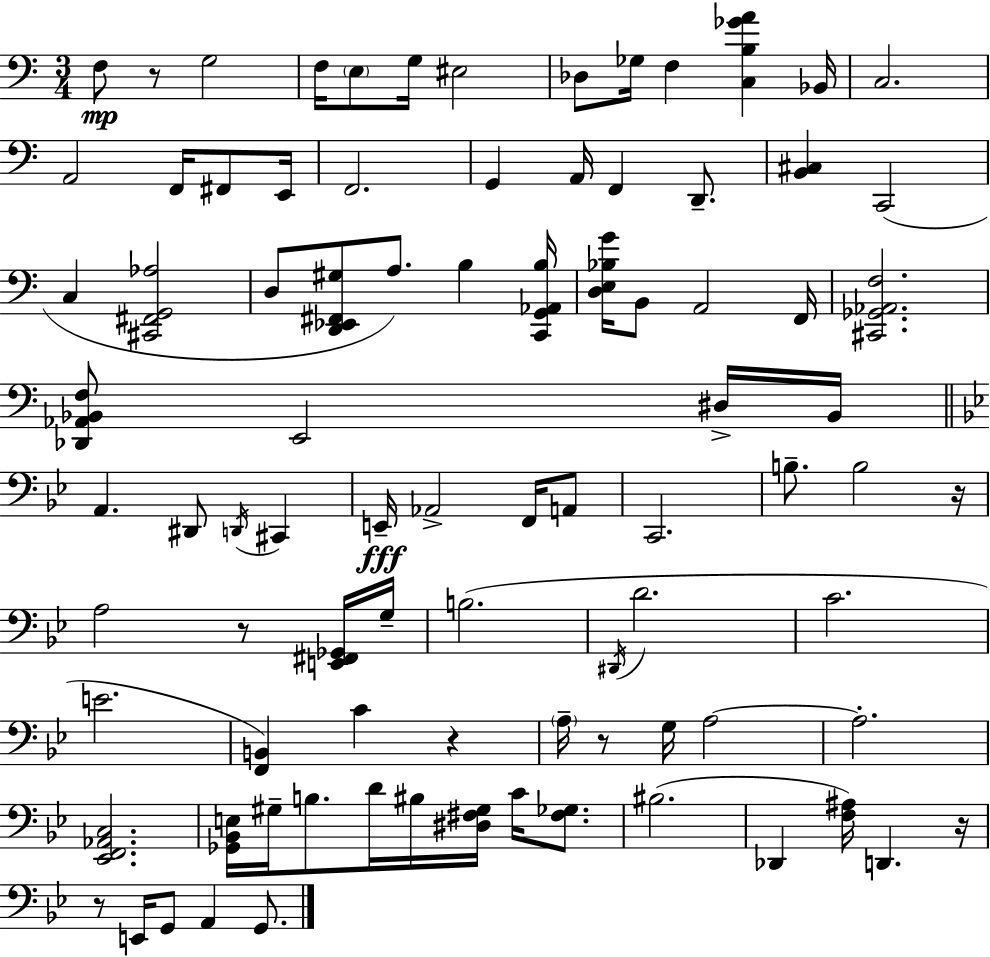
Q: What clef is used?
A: bass